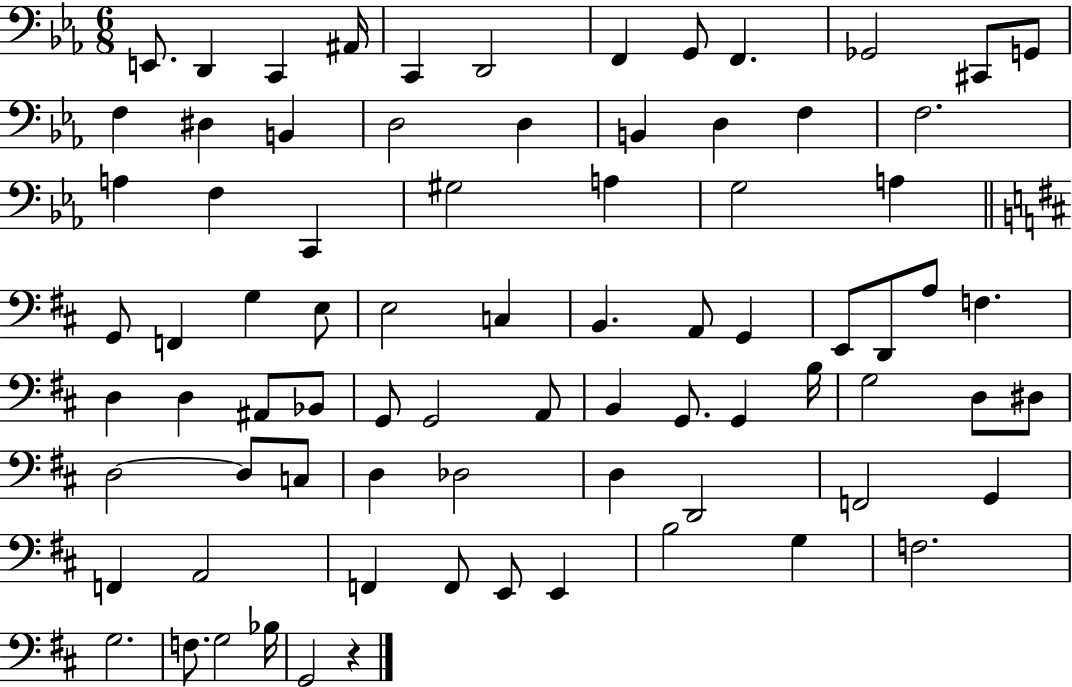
{
  \clef bass
  \numericTimeSignature
  \time 6/8
  \key ees \major
  e,8. d,4 c,4 ais,16 | c,4 d,2 | f,4 g,8 f,4. | ges,2 cis,8 g,8 | \break f4 dis4 b,4 | d2 d4 | b,4 d4 f4 | f2. | \break a4 f4 c,4 | gis2 a4 | g2 a4 | \bar "||" \break \key b \minor g,8 f,4 g4 e8 | e2 c4 | b,4. a,8 g,4 | e,8 d,8 a8 f4. | \break d4 d4 ais,8 bes,8 | g,8 g,2 a,8 | b,4 g,8. g,4 b16 | g2 d8 dis8 | \break d2~ d8 c8 | d4 des2 | d4 d,2 | f,2 g,4 | \break f,4 a,2 | f,4 f,8 e,8 e,4 | b2 g4 | f2. | \break g2. | f8. g2 bes16 | g,2 r4 | \bar "|."
}